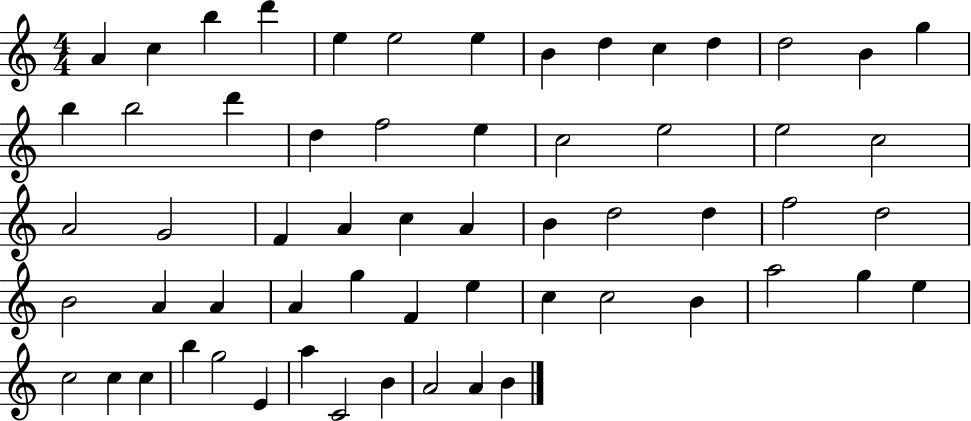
X:1
T:
M:4/4
L:1/8
K:C
A2 c2 b2 d'2 | e2 e4 e2 | B2 d2 c2 d2 | d4 B2 g2 |
b2 b4 d'2 | d2 f4 e2 | c4 e4 | e4 c4 |
A4 G4 | F2 A2 c2 A2 | B2 d4 d2 | f4 d4 |
B4 A2 A2 | A2 g2 F2 e2 | c2 c4 B2 | a4 g2 e2 |
c4 c2 c2 | b2 g4 E2 | a2 C4 B2 | A4 A2 B2 |]